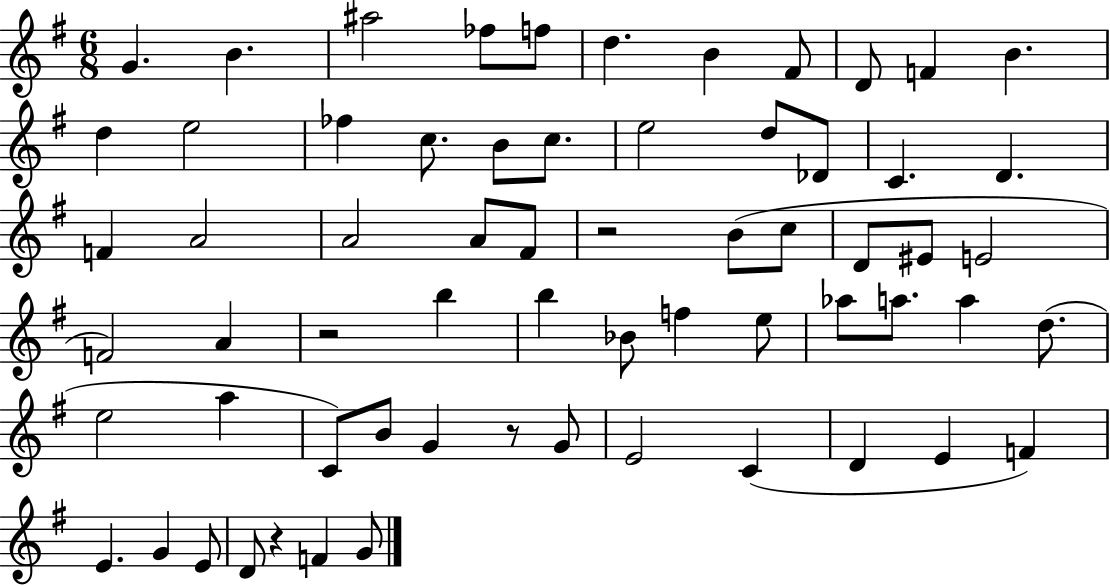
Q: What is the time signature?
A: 6/8